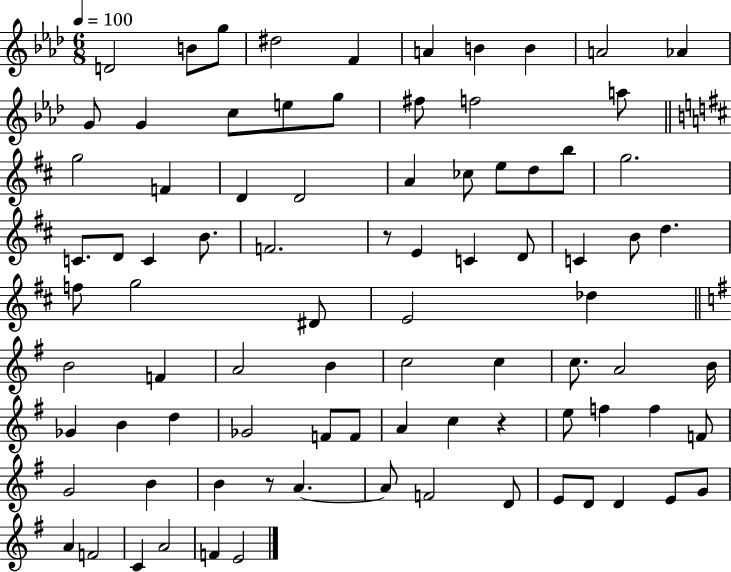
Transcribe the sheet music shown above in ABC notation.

X:1
T:
M:6/8
L:1/8
Q:1/4=100
K:Ab
=D4 =B g | ^d4 F2 | =A2 =B2 =B2 | =A4 _A2 |
G G2 c =e g | ^f =f4 =a ||
K:D
g4 =F2 | D2 D4 | A2 _c e d b | g6 |
=C3/2 D =C2 B3/2 | =F6 | z E2 =C2 D | =C2 B d3 |
=f g4 ^D | E4 _d2 ||
K:Em
B4 =F2 | A4 B2 | c4 c2 | c3/2 A4 B/2 |
_G2 B2 d2 | _G4 =F =F | A2 c2 z2 | e =f2 =f2 =F |
G4 B2 | B2 z A3- | A =F4 D | E D D2 E G |
A2 =F4 | C2 A4 | =F2 E4 |]